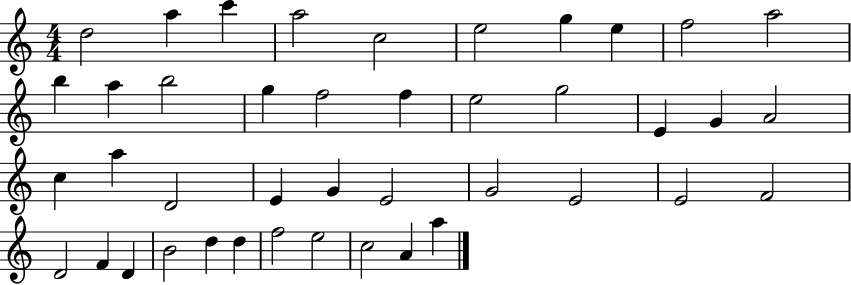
X:1
T:
M:4/4
L:1/8
K:C
d4 a2 c'2 | a4 c4 | e4 g2 e2 | f4 a4 |
b2 a2 b4 | g2 f4 f2 | e4 g4 | E2 G2 A4 |
c2 a2 D4 | E2 G2 E4 | G4 E4 | E4 F4 |
D4 F2 D2 | B4 d2 d2 | f4 e4 | c4 A2 a2 |]